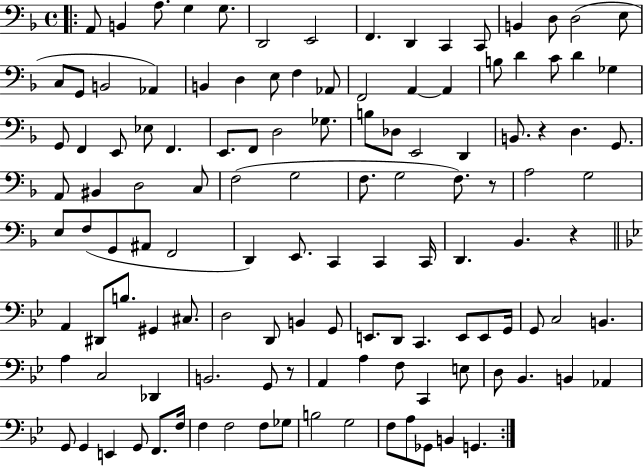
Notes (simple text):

A2/e B2/q A3/e. G3/q G3/e. D2/h E2/h F2/q. D2/q C2/q C2/e B2/q D3/e D3/h E3/e C3/e G2/e B2/h Ab2/q B2/q D3/q E3/e F3/q Ab2/e F2/h A2/q A2/q B3/e D4/q C4/e D4/q Gb3/q G2/e F2/q E2/e Eb3/e F2/q. E2/e. F2/e D3/h Gb3/e. B3/e Db3/e E2/h D2/q B2/e. R/q D3/q. G2/e. A2/e B#2/q D3/h C3/e F3/h G3/h F3/e. G3/h F3/e. R/e A3/h G3/h E3/e F3/e G2/e A#2/e F2/h D2/q E2/e. C2/q C2/q C2/s D2/q. Bb2/q. R/q A2/q D#2/e B3/e. G#2/q C#3/e. D3/h D2/e B2/q G2/e E2/e. D2/e C2/q. E2/e E2/e G2/s G2/e C3/h B2/q. A3/q C3/h Db2/q B2/h. G2/e R/e A2/q A3/q F3/e C2/q E3/e D3/e Bb2/q. B2/q Ab2/q G2/e G2/q E2/q G2/e F2/e. F3/s F3/q F3/h F3/e Gb3/e B3/h G3/h F3/e A3/e Gb2/e B2/q G2/q.